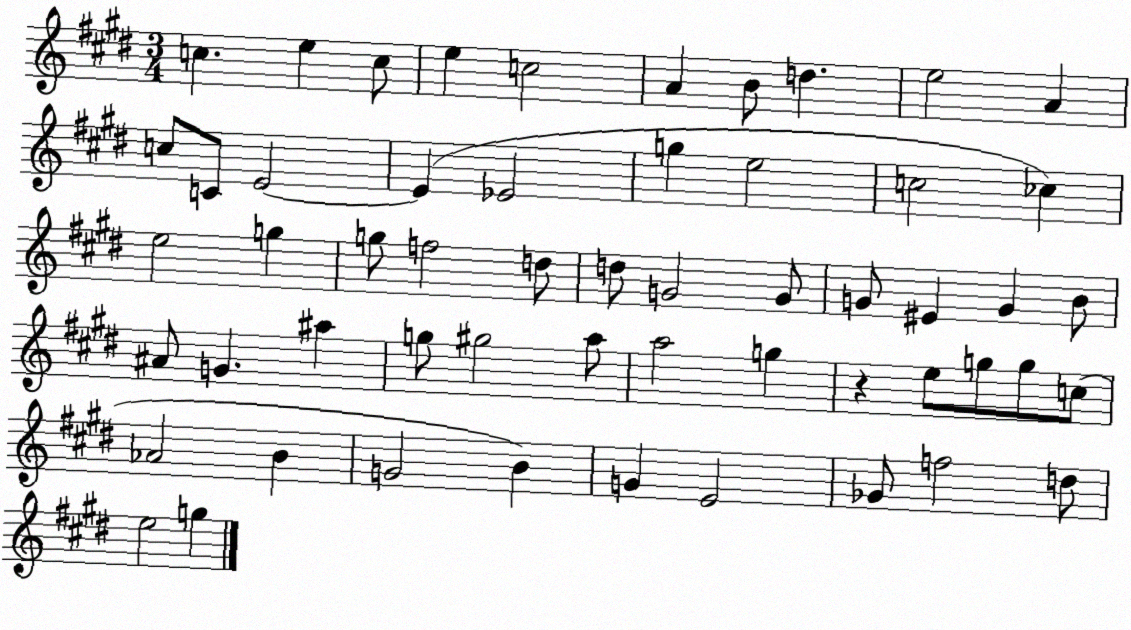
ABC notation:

X:1
T:
M:3/4
L:1/8
K:E
=c3 e2 =c | e2 =c4 | A2 B =d3 | e4 A2 |
=c =C E4- | (E2 _E4 | =g2 e4 | =c4 _c2) |
e4 =g2 | =g =f4 =d | =d =G4 =G | =G ^E2 =G2 B |
^A =G3 ^a2 | =g ^g4 a | a4 =g2 | z2 e =g =g (=c |
_A4 B2 | =G4 B2) | =G2 E4 | _G =f4 =d |
e4 =g2 |]